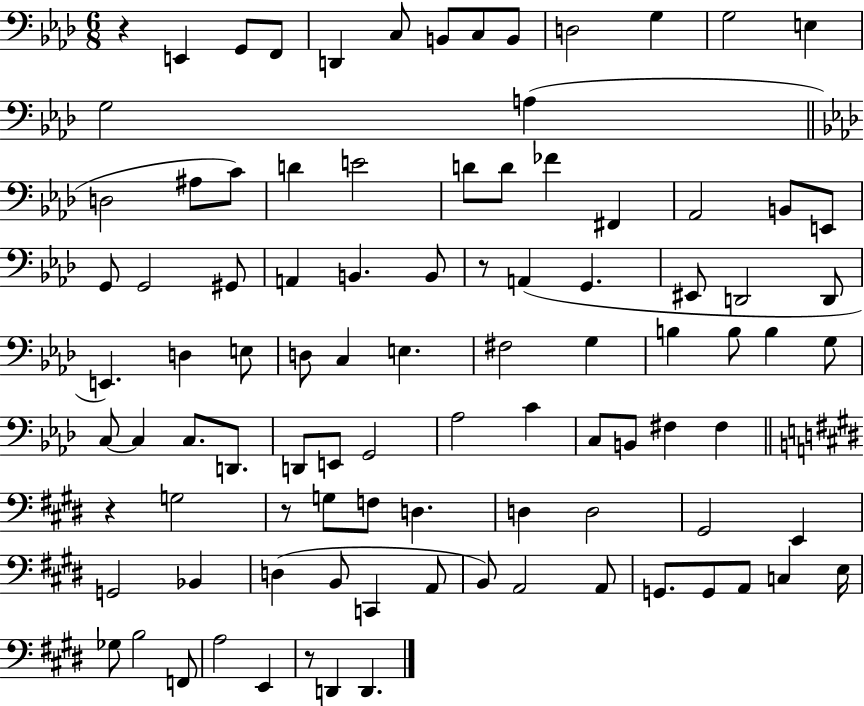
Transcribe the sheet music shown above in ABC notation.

X:1
T:
M:6/8
L:1/8
K:Ab clef=bass
z2 =E,,2 G,, F,, | =D,,2 C, =B,, C, =B,, | =D,4 G,2 | G,4 =E,2 |
G,4 (=A,2 ||
K:Fm clef=bass
=D,4 ^A, C) | =D2 =E4 | =D =D _F2 ^F,,2 | A,,4 =B,, =E,, |
G,, G,,4 ^G,, | =A,,2 =B,,3 =B,, | z (=A,,2 G,,3 | ^E,, =D,,4 =D,, |
=E,,3) =D,2 =E, | =D, C,2 =E,3 | ^F,4 G,2 | =B,2 =B, =B,2 G, |
C,- C,2 C,3/2 =D,,3/2 | =D,, =E,, G,,4 | A,4 C2 | C, =B,, ^F,2 ^F,2 ||
K:E clef=bass
z2 =G,4 | z =G, =F, =D,3 | =D,2 =D,4 | G,,4 E,,2 |
=G,,4 _B,,2 | (=D,2 B,, =C,,2 A,, | B,,) A,,4 A,, | =G,,3/2 =G,, A,, =C,2 E,/2 |
_G, B,4 =F,, | A,4 E,,2 | z =D,,2 =D,,3 |]